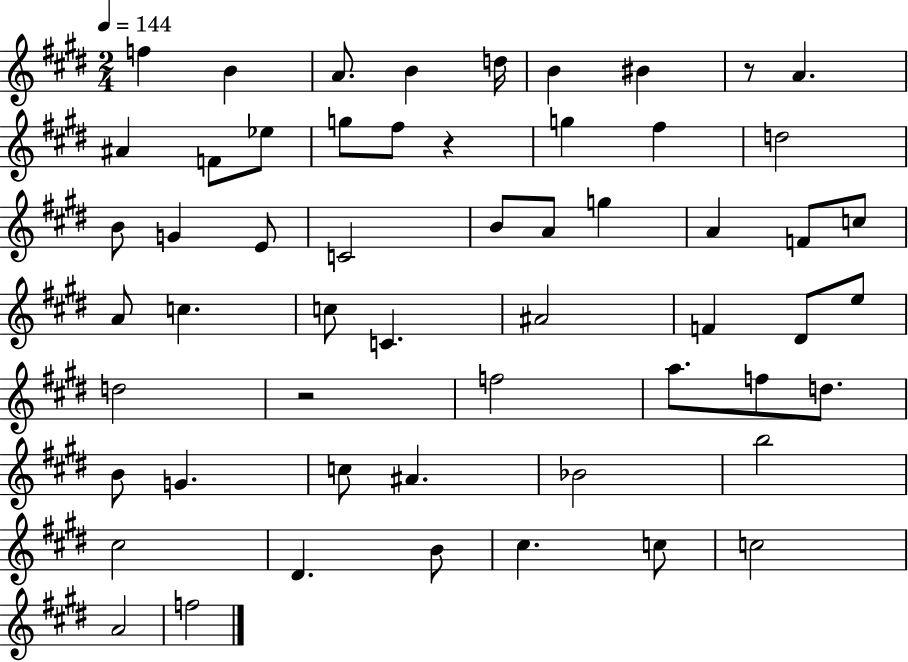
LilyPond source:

{
  \clef treble
  \numericTimeSignature
  \time 2/4
  \key e \major
  \tempo 4 = 144
  f''4 b'4 | a'8. b'4 d''16 | b'4 bis'4 | r8 a'4. | \break ais'4 f'8 ees''8 | g''8 fis''8 r4 | g''4 fis''4 | d''2 | \break b'8 g'4 e'8 | c'2 | b'8 a'8 g''4 | a'4 f'8 c''8 | \break a'8 c''4. | c''8 c'4. | ais'2 | f'4 dis'8 e''8 | \break d''2 | r2 | f''2 | a''8. f''8 d''8. | \break b'8 g'4. | c''8 ais'4. | bes'2 | b''2 | \break cis''2 | dis'4. b'8 | cis''4. c''8 | c''2 | \break a'2 | f''2 | \bar "|."
}